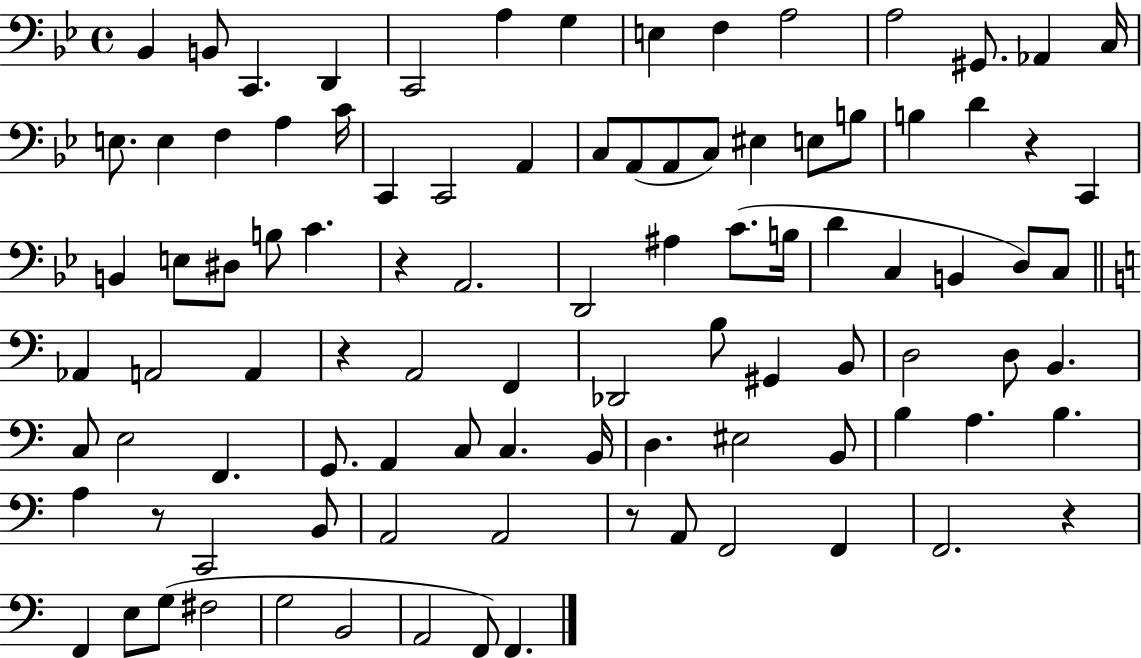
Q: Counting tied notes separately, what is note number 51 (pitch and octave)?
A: A2